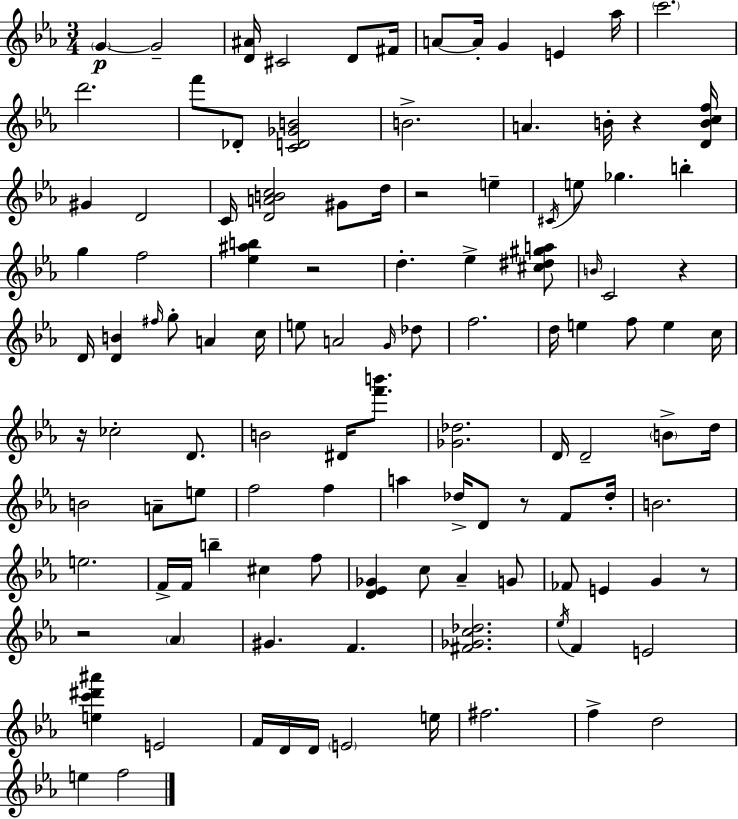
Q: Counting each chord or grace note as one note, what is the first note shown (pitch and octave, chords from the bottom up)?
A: G4